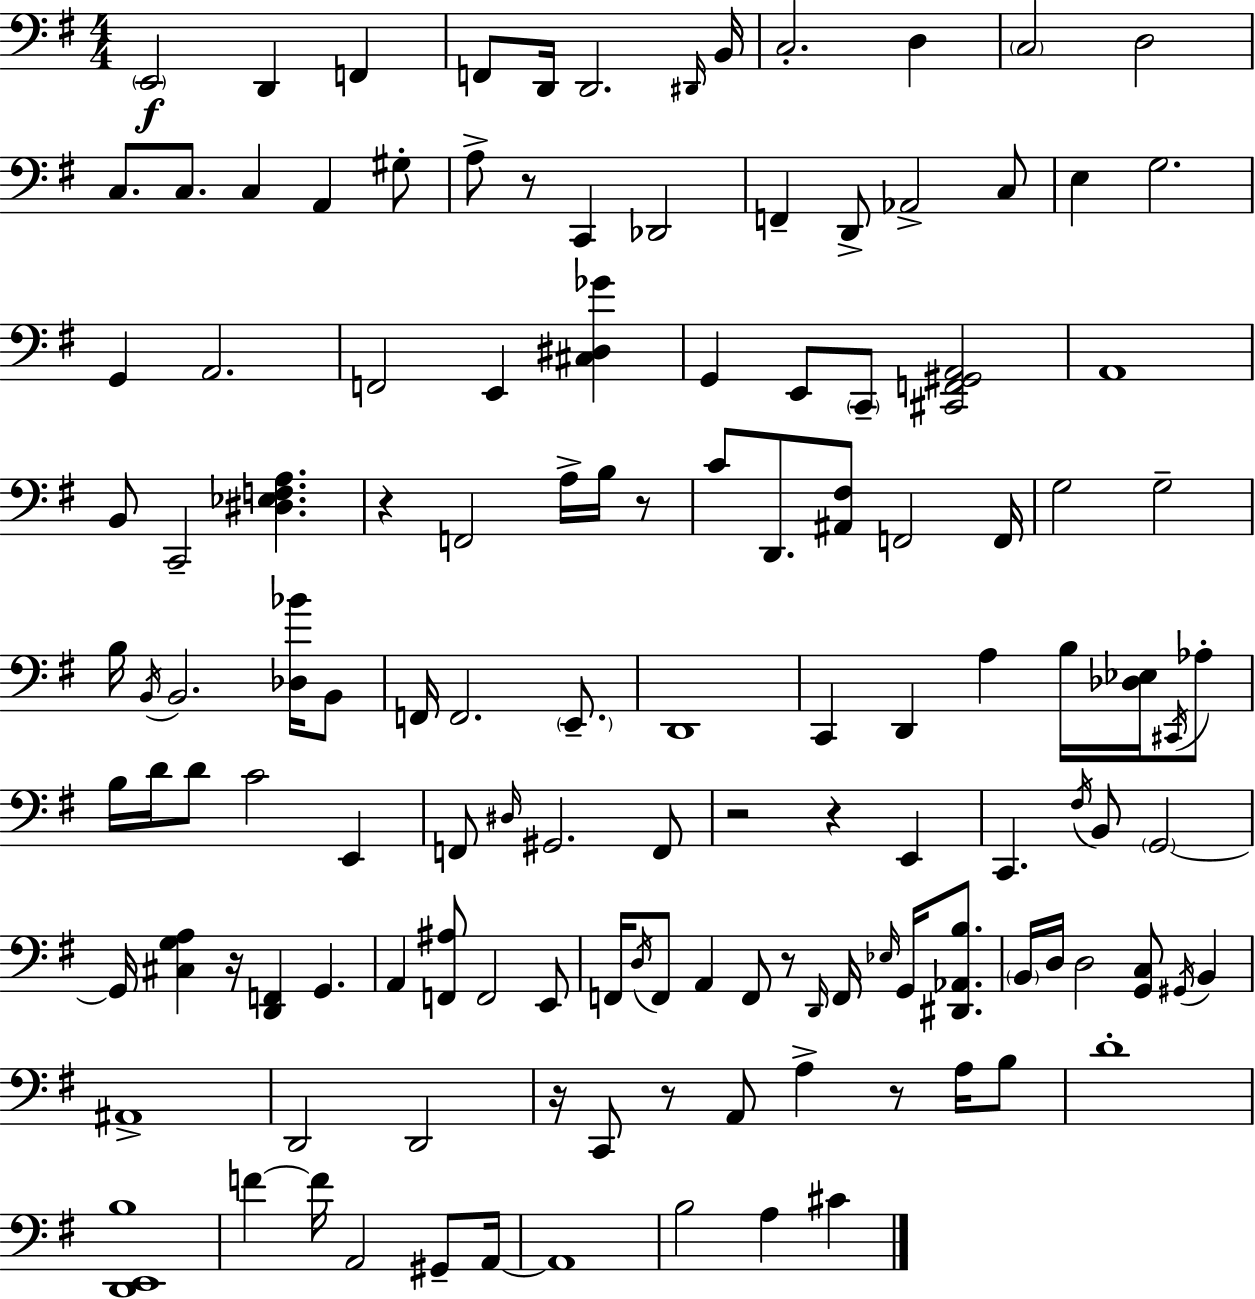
{
  \clef bass
  \numericTimeSignature
  \time 4/4
  \key e \minor
  \parenthesize e,2\f d,4 f,4 | f,8 d,16 d,2. \grace { dis,16 } b,16 | c2.-. d4 | \parenthesize c2 d2 | \break c8. c8. c4 a,4 gis8-. | a8-> r8 c,4 des,2 | f,4-- d,8-> aes,2-> c8 | e4 g2. | \break g,4 a,2. | f,2 e,4 <cis dis ges'>4 | g,4 e,8 \parenthesize c,8-- <cis, f, gis, a,>2 | a,1 | \break b,8 c,2-- <dis ees f a>4. | r4 f,2 a16-> b16 r8 | c'8 d,8. <ais, fis>8 f,2 f,16 | g2 g2-- | \break b16 \acciaccatura { b,16 } b,2. <des bes'>16 b,8 | f,16 f,2. \parenthesize e,8.-- | d,1 | c,4 d,4 a4 b16 <des ees>16 \acciaccatura { cis,16 } aes8-. | \break b16 d'16 d'8 c'2 e,4 | f,8 \grace { dis16 } gis,2. f,8 | r2 r4 e,4 | c,4. \acciaccatura { fis16 } b,8 \parenthesize g,2~ | \break g,16 <cis g a>4 r16 <d, f,>4 g,4. | a,4 <f, ais>8 f,2 e,8 | f,16 \acciaccatura { d16 } f,8 a,4 f,8 r8 \grace { d,16 } f,16 \grace { ees16 } g,16 <dis, aes, b>8. | \parenthesize b,16 d16 d2 <g, c>8 \acciaccatura { gis,16 } b,4 | \break ais,1-> | d,2 d,2 | r16 c,8 r8 a,8 a4-> r8 a16 b8 | d'1-. | \break <d, e, b>1 | f'4~ f'16 a,2 gis,8-- a,16~ | a,1 | b2 a4 cis'4 | \break \bar "|."
}